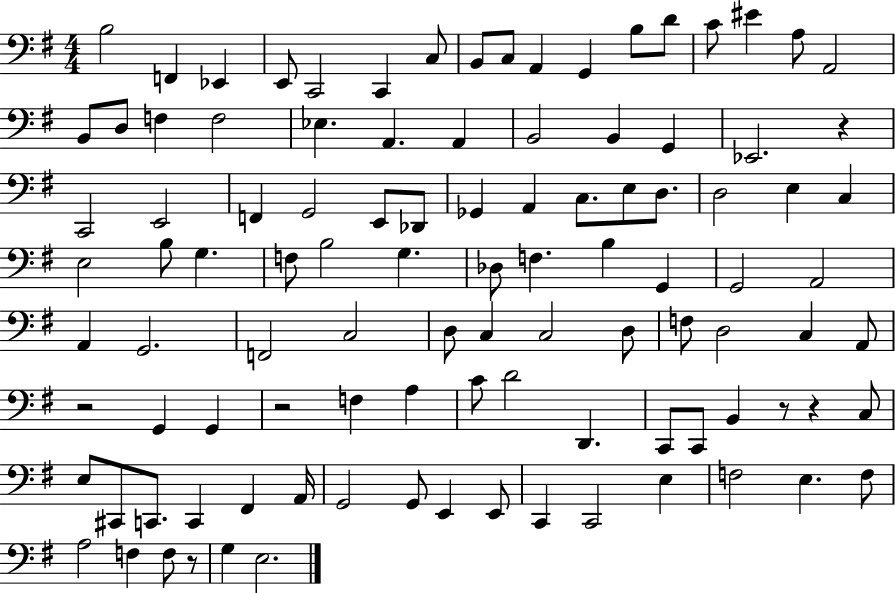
B3/h F2/q Eb2/q E2/e C2/h C2/q C3/e B2/e C3/e A2/q G2/q B3/e D4/e C4/e E#4/q A3/e A2/h B2/e D3/e F3/q F3/h Eb3/q. A2/q. A2/q B2/h B2/q G2/q Eb2/h. R/q C2/h E2/h F2/q G2/h E2/e Db2/e Gb2/q A2/q C3/e. E3/e D3/e. D3/h E3/q C3/q E3/h B3/e G3/q. F3/e B3/h G3/q. Db3/e F3/q. B3/q G2/q G2/h A2/h A2/q G2/h. F2/h C3/h D3/e C3/q C3/h D3/e F3/e D3/h C3/q A2/e R/h G2/q G2/q R/h F3/q A3/q C4/e D4/h D2/q. C2/e C2/e B2/q R/e R/q C3/e E3/e C#2/e C2/e. C2/q F#2/q A2/s G2/h G2/e E2/q E2/e C2/q C2/h E3/q F3/h E3/q. F3/e A3/h F3/q F3/e R/e G3/q E3/h.